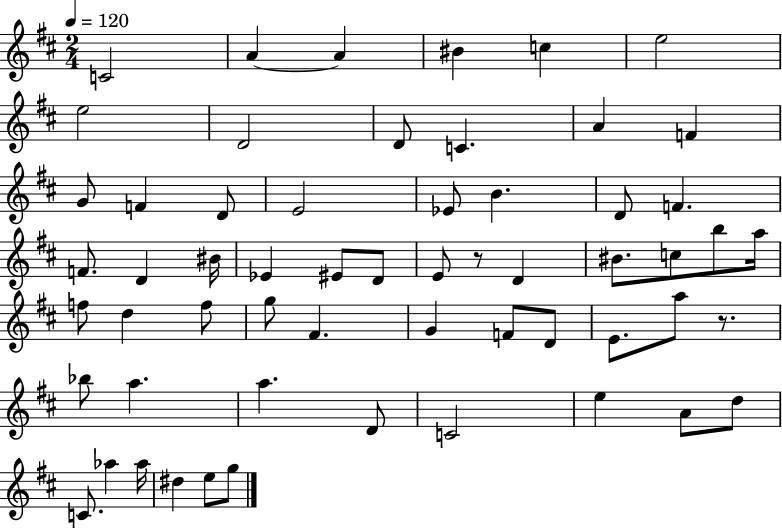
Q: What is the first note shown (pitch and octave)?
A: C4